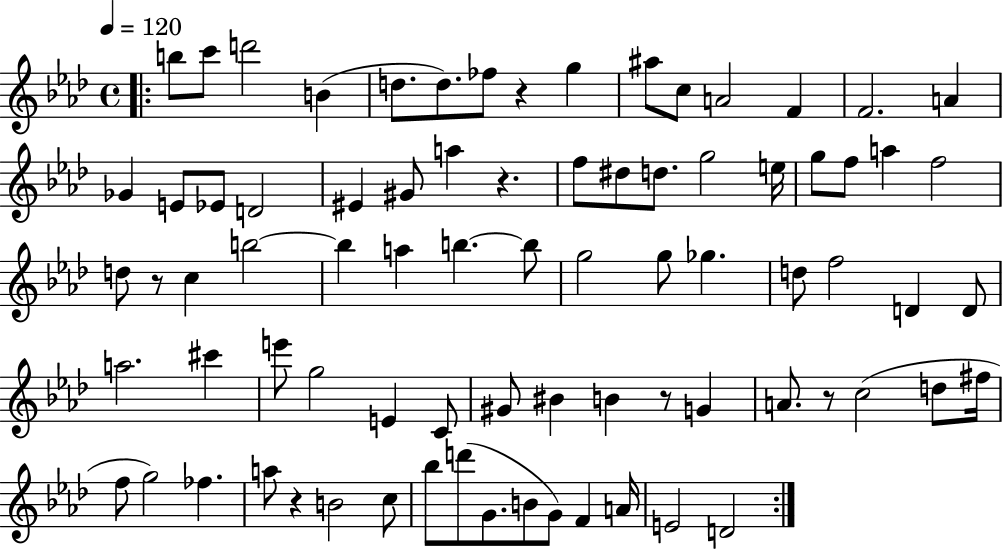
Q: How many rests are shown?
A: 6